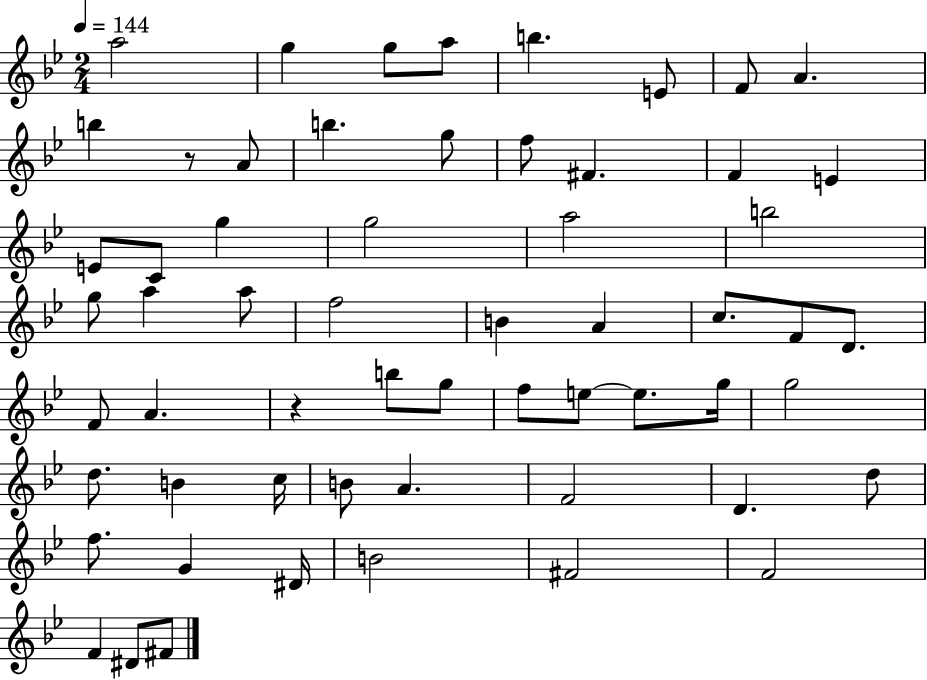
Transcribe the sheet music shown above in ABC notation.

X:1
T:
M:2/4
L:1/8
Q:1/4=144
K:Bb
a4 | g2 g a | =b3 =E | F A3 |
=b2 z A | =b3 g | f ^F3 | F2 =E2 |
=E C g2 | g4 | a4 | =b4 |
g a2 a | f4 | =B2 A2 | c3/2 F D3/2 |
F A3 | z2 =b g | f =e- =e3/2 g/2 | g4 |
d3/2 =B2 c/2 | =B A3 | F4 | D3 d |
f3/2 G2 ^D/2 | =B4 | ^F4 | F4 |
F2 ^D ^F |]